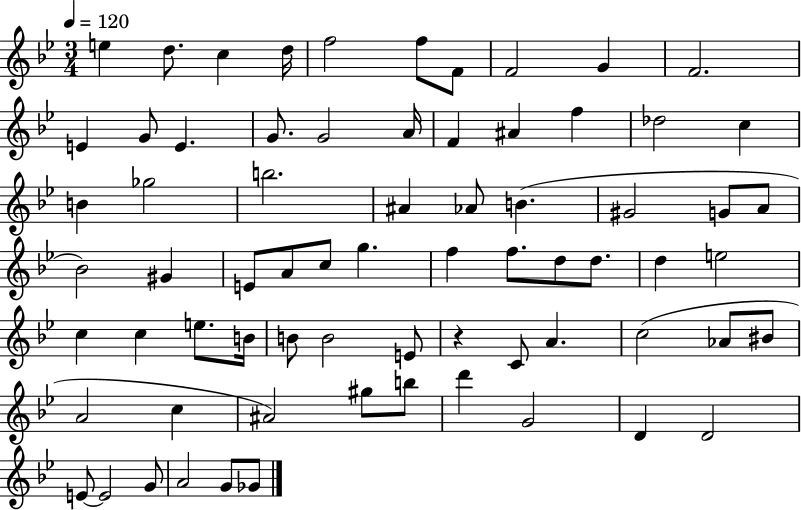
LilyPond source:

{
  \clef treble
  \numericTimeSignature
  \time 3/4
  \key bes \major
  \tempo 4 = 120
  e''4 d''8. c''4 d''16 | f''2 f''8 f'8 | f'2 g'4 | f'2. | \break e'4 g'8 e'4. | g'8. g'2 a'16 | f'4 ais'4 f''4 | des''2 c''4 | \break b'4 ges''2 | b''2. | ais'4 aes'8 b'4.( | gis'2 g'8 a'8 | \break bes'2) gis'4 | e'8 a'8 c''8 g''4. | f''4 f''8. d''8 d''8. | d''4 e''2 | \break c''4 c''4 e''8. b'16 | b'8 b'2 e'8 | r4 c'8 a'4. | c''2( aes'8 bis'8 | \break a'2 c''4 | ais'2) gis''8 b''8 | d'''4 g'2 | d'4 d'2 | \break e'8~ e'2 g'8 | a'2 g'8 ges'8 | \bar "|."
}